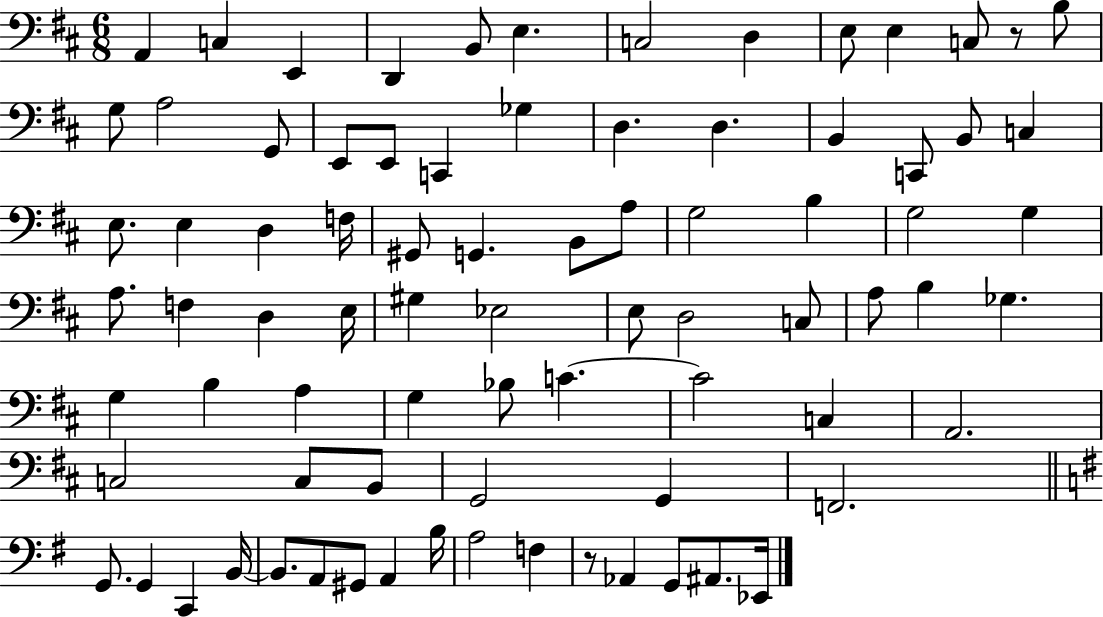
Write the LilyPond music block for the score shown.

{
  \clef bass
  \numericTimeSignature
  \time 6/8
  \key d \major
  a,4 c4 e,4 | d,4 b,8 e4. | c2 d4 | e8 e4 c8 r8 b8 | \break g8 a2 g,8 | e,8 e,8 c,4 ges4 | d4. d4. | b,4 c,8 b,8 c4 | \break e8. e4 d4 f16 | gis,8 g,4. b,8 a8 | g2 b4 | g2 g4 | \break a8. f4 d4 e16 | gis4 ees2 | e8 d2 c8 | a8 b4 ges4. | \break g4 b4 a4 | g4 bes8 c'4.~ | c'2 c4 | a,2. | \break c2 c8 b,8 | g,2 g,4 | f,2. | \bar "||" \break \key g \major g,8. g,4 c,4 b,16~ | b,8. a,8 gis,8 a,4 b16 | a2 f4 | r8 aes,4 g,8 ais,8. ees,16 | \break \bar "|."
}